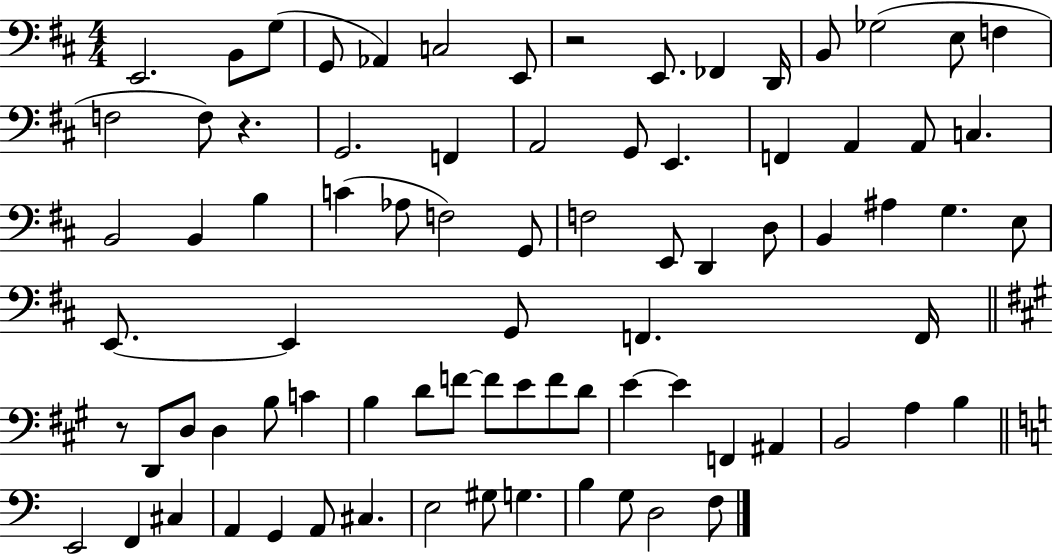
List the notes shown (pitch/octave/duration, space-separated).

E2/h. B2/e G3/e G2/e Ab2/q C3/h E2/e R/h E2/e. Fb2/q D2/s B2/e Gb3/h E3/e F3/q F3/h F3/e R/q. G2/h. F2/q A2/h G2/e E2/q. F2/q A2/q A2/e C3/q. B2/h B2/q B3/q C4/q Ab3/e F3/h G2/e F3/h E2/e D2/q D3/e B2/q A#3/q G3/q. E3/e E2/e. E2/q G2/e F2/q. F2/s R/e D2/e D3/e D3/q B3/e C4/q B3/q D4/e F4/e F4/e E4/e F4/e D4/e E4/q E4/q F2/q A#2/q B2/h A3/q B3/q E2/h F2/q C#3/q A2/q G2/q A2/e C#3/q. E3/h G#3/e G3/q. B3/q G3/e D3/h F3/e